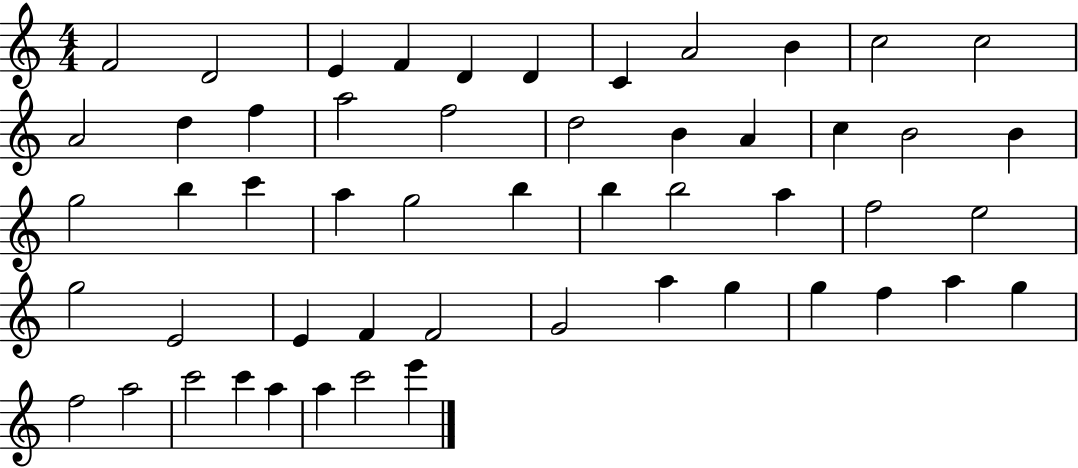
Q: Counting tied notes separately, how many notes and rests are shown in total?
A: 53